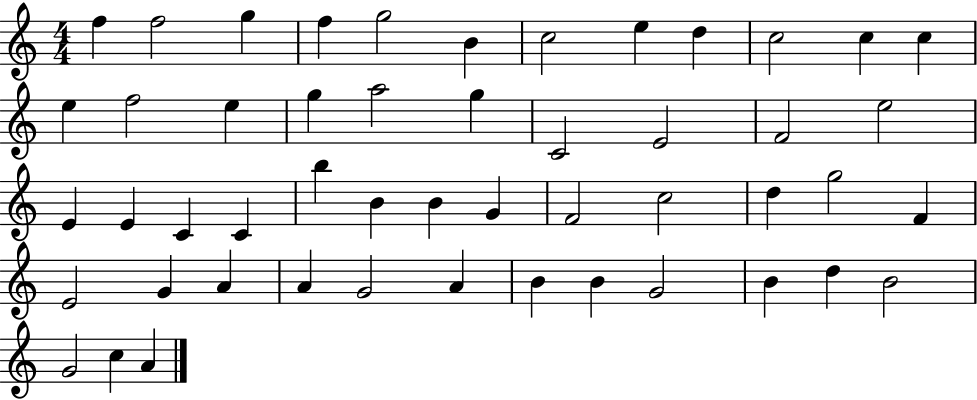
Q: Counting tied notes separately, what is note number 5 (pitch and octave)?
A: G5